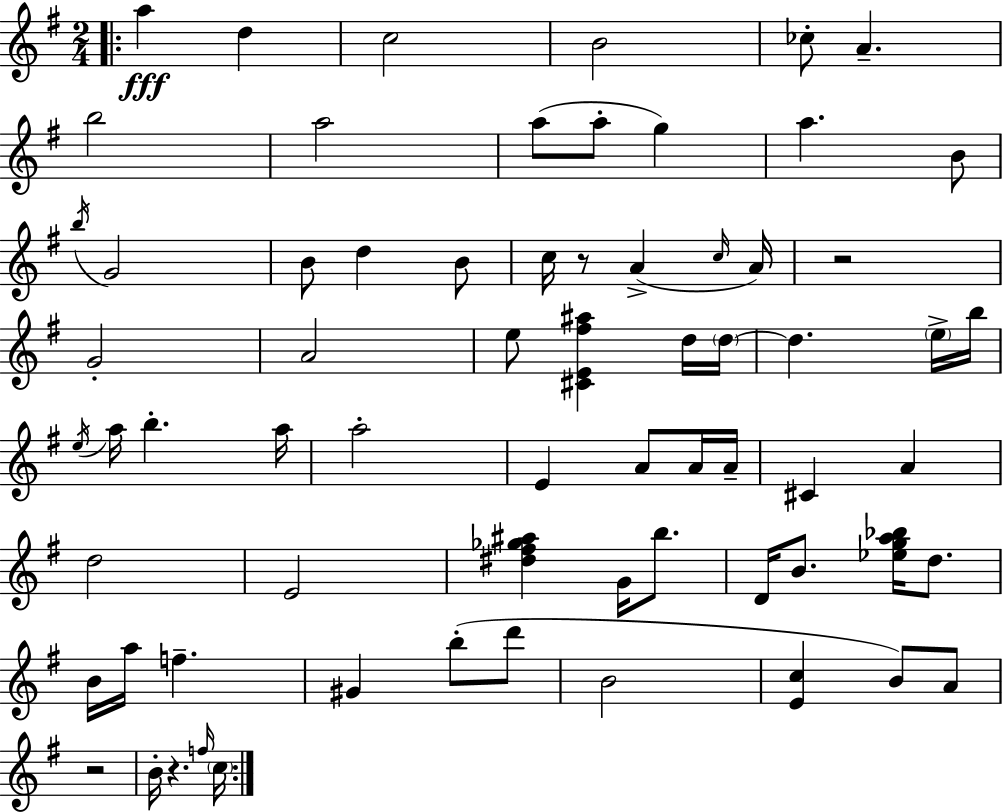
{
  \clef treble
  \numericTimeSignature
  \time 2/4
  \key g \major
  \repeat volta 2 { \bar ".|:" a''4\fff d''4 | c''2 | b'2 | ces''8-. a'4.-- | \break b''2 | a''2 | a''8( a''8-. g''4) | a''4. b'8 | \break \acciaccatura { b''16 } g'2 | b'8 d''4 b'8 | c''16 r8 a'4->( \grace { c''16 } a'16) | r2 | \break g'2-. | a'2 | e''8 <cis' e' fis'' ais''>4 d''16 \parenthesize d''16~ | d''4. \parenthesize e''16-> b''16 | \break \acciaccatura { e''16 } a''16 b''4.-. a''16 | a''2-. | e'4 a'8 a'16 a'16-- | cis'4 a'4 | \break d''2 | e'2 | <dis'' fis'' ges'' ais''>4 g'16 b''8. | d'16 b'8. <ees'' g'' a'' bes''>16 d''8. | \break b'16 a''16 f''4.-- | gis'4 b''8-.( d'''8 | b'2 | <e' c''>4 b'8) a'8 | \break r2 | b'16-. r4. \grace { f''16 } \parenthesize c''16 | }
}